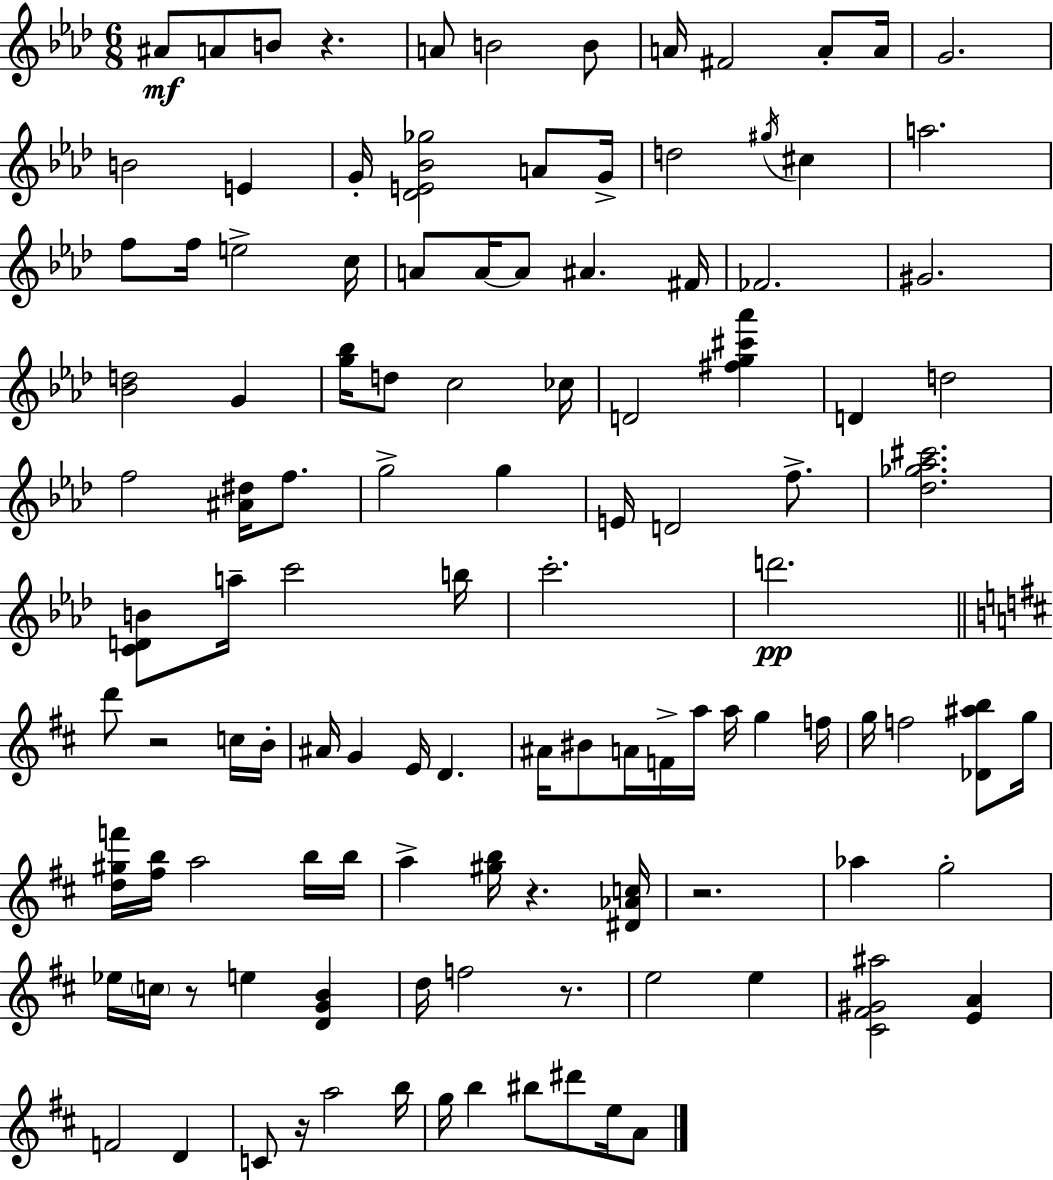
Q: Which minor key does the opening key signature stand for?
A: F minor